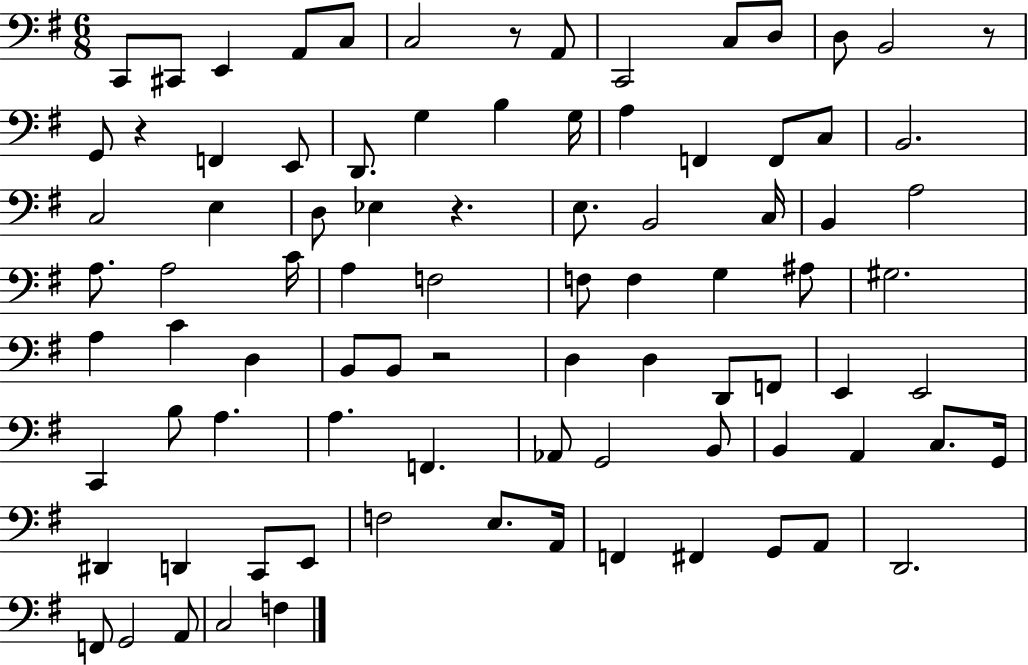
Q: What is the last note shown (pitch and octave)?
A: F3